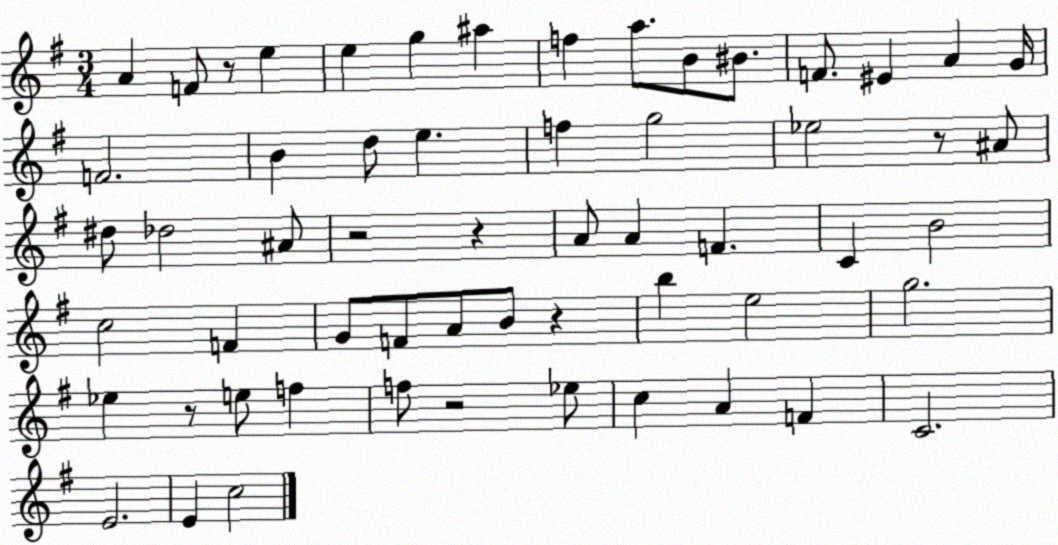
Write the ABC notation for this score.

X:1
T:
M:3/4
L:1/8
K:G
A2 =F z e2 | e2 g2 ^a2 | =f2 a3/2 B ^B3/2 | =F3/2 ^E2 A2 G/2 |
=F6 | B2 d e3 | =f2 g4 | _e4 z ^A |
^d _d4 ^A | z4 z2 | A A2 =F3 | C2 B4 |
c4 =F2 | G =F A B z2 | b2 e4 | g6 |
_e2 z =e =f2 | =f z4 _e | c2 A2 =F2 | C6 |
E6 | E2 c4 |]